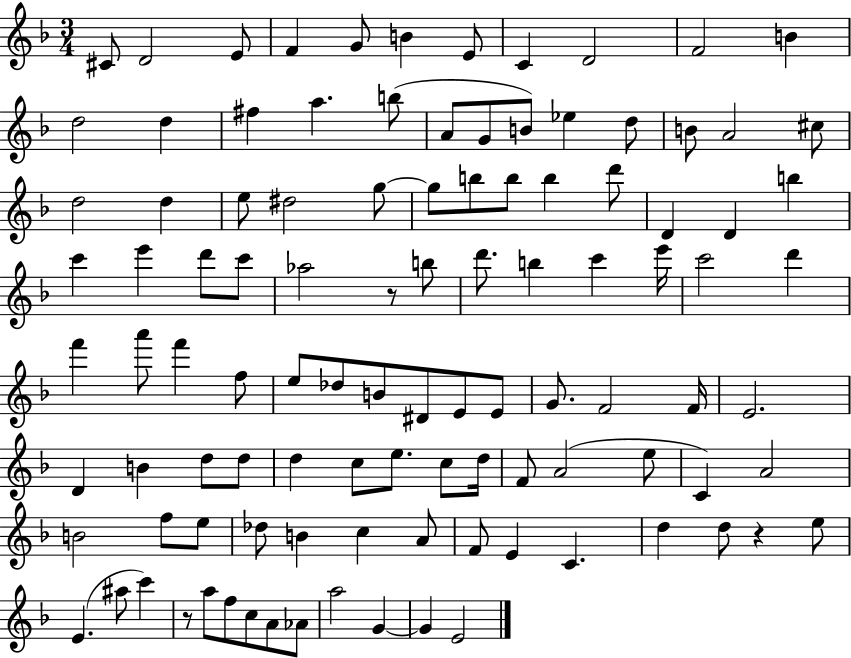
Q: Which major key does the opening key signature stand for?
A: F major